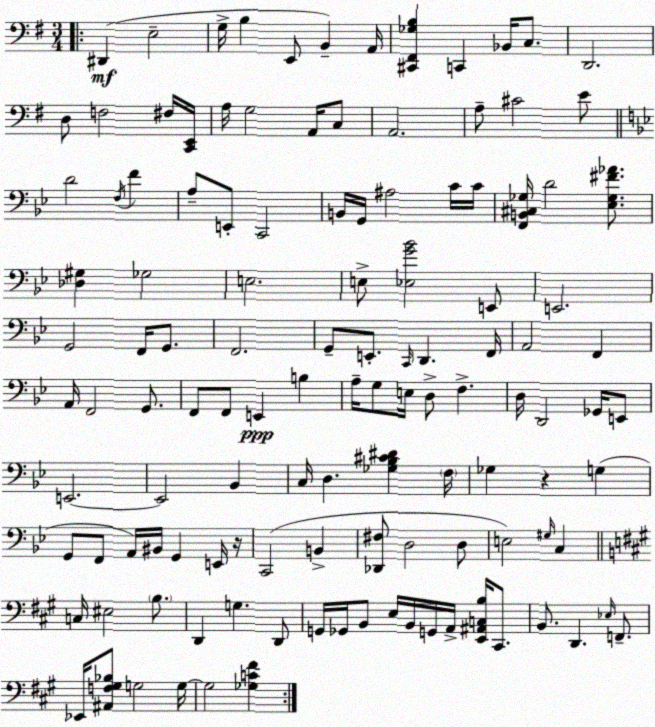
X:1
T:
M:3/4
L:1/8
K:Em clef=bass
|: (!mf!^D,,2 !tenuto!E,4 | !accent!G,/2 B,2 E,, !tenuto!B,,2) A,,/2 | [^C,,F,,_G,B,]2 =C,,2 _B,,/2 =C,3/2 | D,,6 |
D, =F,4 ^F,/2 [C,,E,,]/2 | A,/2 G,4 A,,/2 C, | A,,6 | !tenuto!A, ^C4 E ||
K:Gm clef=bass
D4 {/F,/2} F2 | !tenuto!A, .=E,, C,,4 | =B,,/2 G,,/2 ^A,4 C/2 C/2 | [F,,=B,,^C,_G,]/2 D4 [E,_G,^F_A]3/2 |
[_D,^G,]2 _G,4 | =E,6 | !accent!=E, [_E,GB]4 =E,, | =E,,6 |
G,,4 F,,/2 G,,3/2 | F,,6 | !tenuto!G,, .=E,,3/2 {C,,/2} D,,3 F,,/2 | A,,4 F,,2 |
A,,/2 F,,4 G,,3/2 | F,, F,, !ppp!=E,,2 =B,2 | !tenuto!A,/2 G, =E,/2 !accent!D, !accent!F,3 | D,/2 D,,4 _G,,/2 =E,, |
=E,,6- | =E,,4 B,,2 | C,/2 D,3 [_G,B,^C^D]2 F,/2 | _G,2 z2 (=G,2 |
G,, F,, A,,/2) ^B,,/2 G,,2 =E,,/2 z/2 | (C,,4 !accent!=B,,2 | [_D,,^F,] =D,4 =D, | =E,4) {^G,/2} C,2 ||
K:A clef=bass
=C,/2 ^E,4 B,3/2 | D,,2 =G,3 D,, | =G,,/2 _G,,/2 B,, E,/2 B,,/2 =G,,/2 !accent!A,,/2 [E,,^A,,=C,B,]/2 ^C,,3/2 | B,,3/2 D,,3 {_E,/2} !tenuto!=F,,3/2 |
_E,,/2 [^A,,=F,G,_B,] =G,4 =G,/2- | =G,4 [_G,=CF]2 :|